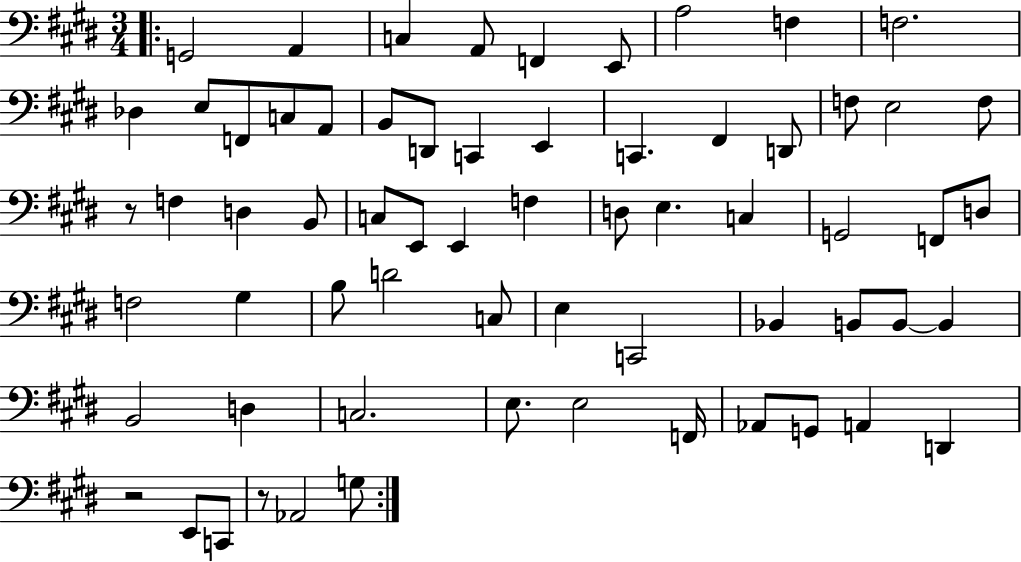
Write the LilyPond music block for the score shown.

{
  \clef bass
  \numericTimeSignature
  \time 3/4
  \key e \major
  \repeat volta 2 { \bar ".|:" g,2 a,4 | c4 a,8 f,4 e,8 | a2 f4 | f2. | \break des4 e8 f,8 c8 a,8 | b,8 d,8 c,4 e,4 | c,4. fis,4 d,8 | f8 e2 f8 | \break r8 f4 d4 b,8 | c8 e,8 e,4 f4 | d8 e4. c4 | g,2 f,8 d8 | \break f2 gis4 | b8 d'2 c8 | e4 c,2 | bes,4 b,8 b,8~ b,4 | \break b,2 d4 | c2. | e8. e2 f,16 | aes,8 g,8 a,4 d,4 | \break r2 e,8 c,8 | r8 aes,2 g8 | }
}